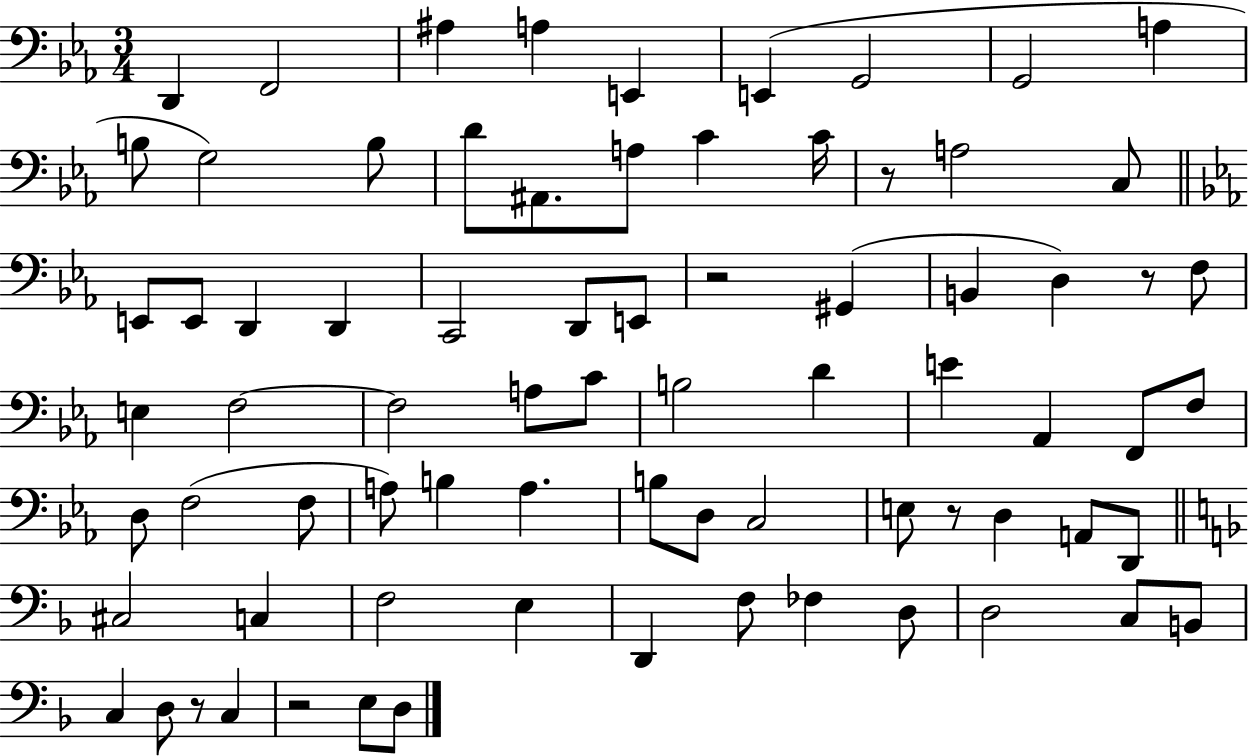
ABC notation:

X:1
T:
M:3/4
L:1/8
K:Eb clef=bass
D,,2 F,,4 | ^A,2 =A,2 =E,,2 | (=E,,2 G,,4 | G,,4 =A,2 |
=B, G,4) =B, | D ^A,,3/2 =A, C2 C/2 | z =A,4 C, ||
K:Eb clef=bass
=E,, =E,, D,,2 D,,2 | C,,4 D,, =E,, | z4 (^G,,2 | =B,,2 D,2) z F, |
=E,2 F,4- | F,4 =A, C | =B,4 D2 | =E2 A,,2 F,, F, |
D, (F,4 F, | =A,) =B,2 =A,3 | =B, D, C,4 | =E, z D,2 =A,, D,, ||
K:Dm clef=bass
^C,4 =C,2 | F,4 E,2 | D,,2 F, _F,2 D, | D,4 C, =B,, |
C,2 D, z C,2 | z4 E, D, |]